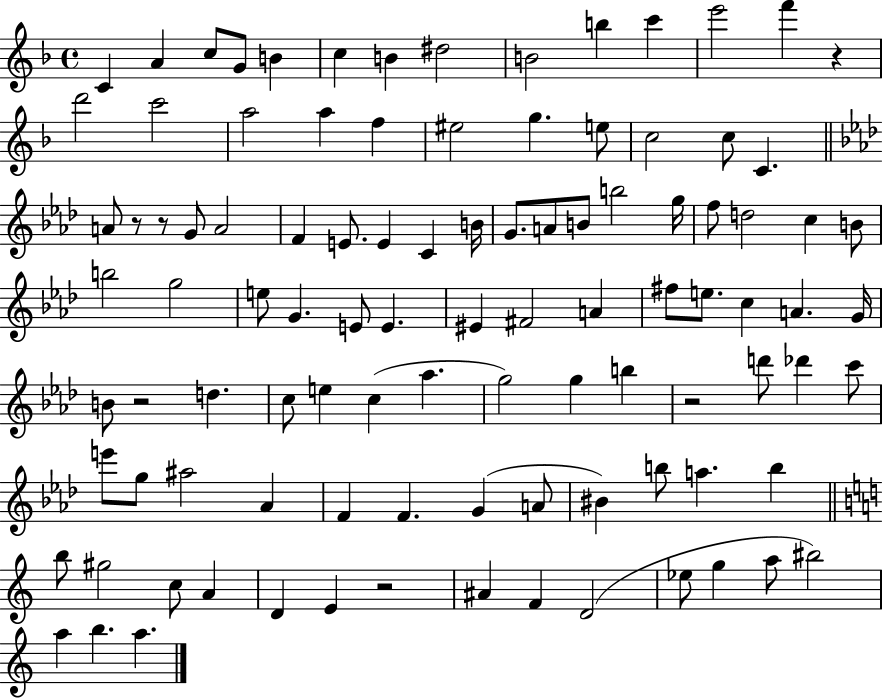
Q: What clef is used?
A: treble